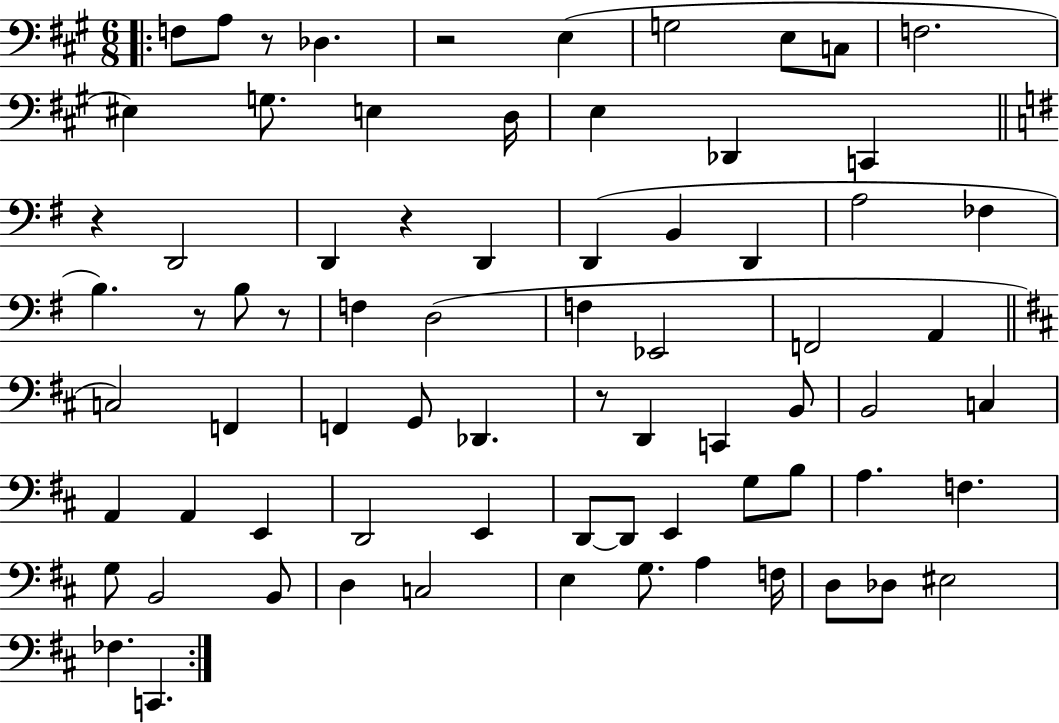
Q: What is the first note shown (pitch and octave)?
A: F3